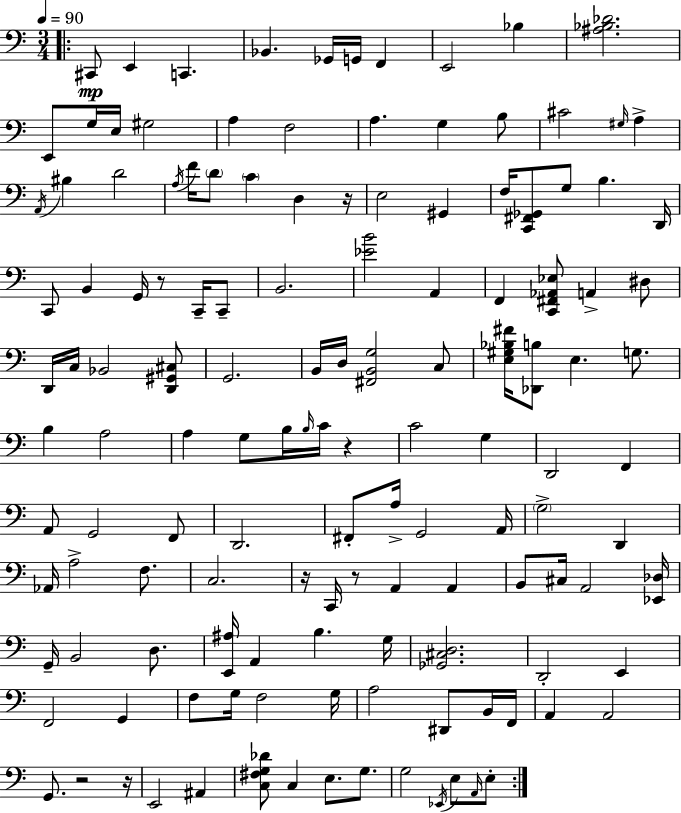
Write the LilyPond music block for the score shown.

{
  \clef bass
  \numericTimeSignature
  \time 3/4
  \key a \minor
  \tempo 4 = 90
  \repeat volta 2 { \bar ".|:" cis,8\mp e,4 c,4. | bes,4. ges,16 g,16 f,4 | e,2 bes4 | <ais bes des'>2. | \break e,8 g16 e16 gis2 | a4 f2 | a4. g4 b8 | cis'2 \grace { gis16 } a4-> | \break \acciaccatura { a,16 } bis4 d'2 | \acciaccatura { a16 } f'16 \parenthesize d'8 \parenthesize c'4 d4 r16 | e2 gis,4 | f16 <c, fis, ges,>8 g8 b4. d,16 | \break c,8 b,4 g,16 r8 c,16-- c,8-- | b,2. | <ees' b'>2 a,4 | f,4 <c, fis, aes, ees>8 a,4-> dis8 | \break d,16 c16 bes,2 <d, gis, cis>8 | g,2. | b,16 d16 <fis, b, g>2 c8 | <e gis bes fis'>16 <des, b>8 e4. g8. | \break b4 a2 | a4 g8 b16 \grace { b16 } c'16 r4 | c'2 g4 | d,2 f,4 | \break a,8 g,2 f,8 | d,2. | fis,8-. a16-> g,2 a,16 | \parenthesize g2-> d,4 | \break aes,16 a2-> f8. | c2. | r16 c,16 r8 a,4 a,4 | b,8 cis16 a,2 <ees, des>16 | \break g,16-- b,2 d8. | <e, ais>16 a,4 b4. g16 | <ges, cis d>2. | d,2-. e,4 | \break f,2 g,4 | f8 g16 f2 g16 | a2 dis,8 b,16 f,16 | a,4 a,2 | \break g,8. r2 r16 | e,2 ais,4 | <c fis g des'>8 c4 e8. g8. | g2 \acciaccatura { ees,16 } e8 \grace { a,16 } e8-. | \break }
}